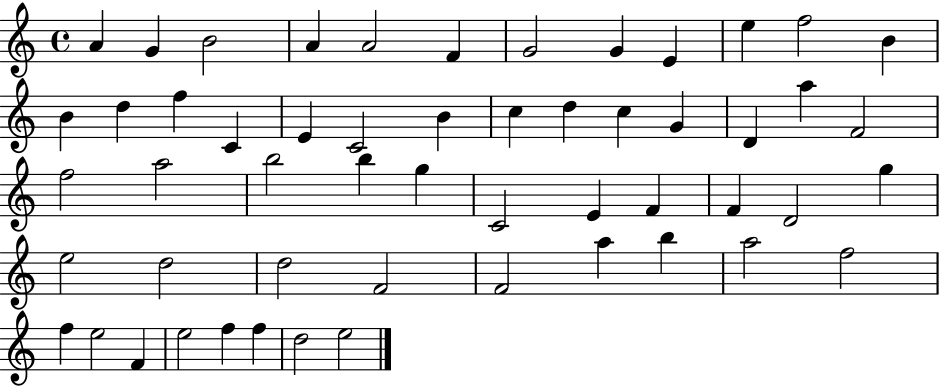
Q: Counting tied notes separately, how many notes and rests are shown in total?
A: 54